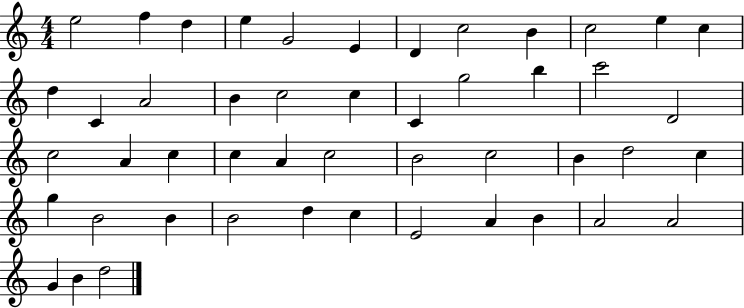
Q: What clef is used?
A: treble